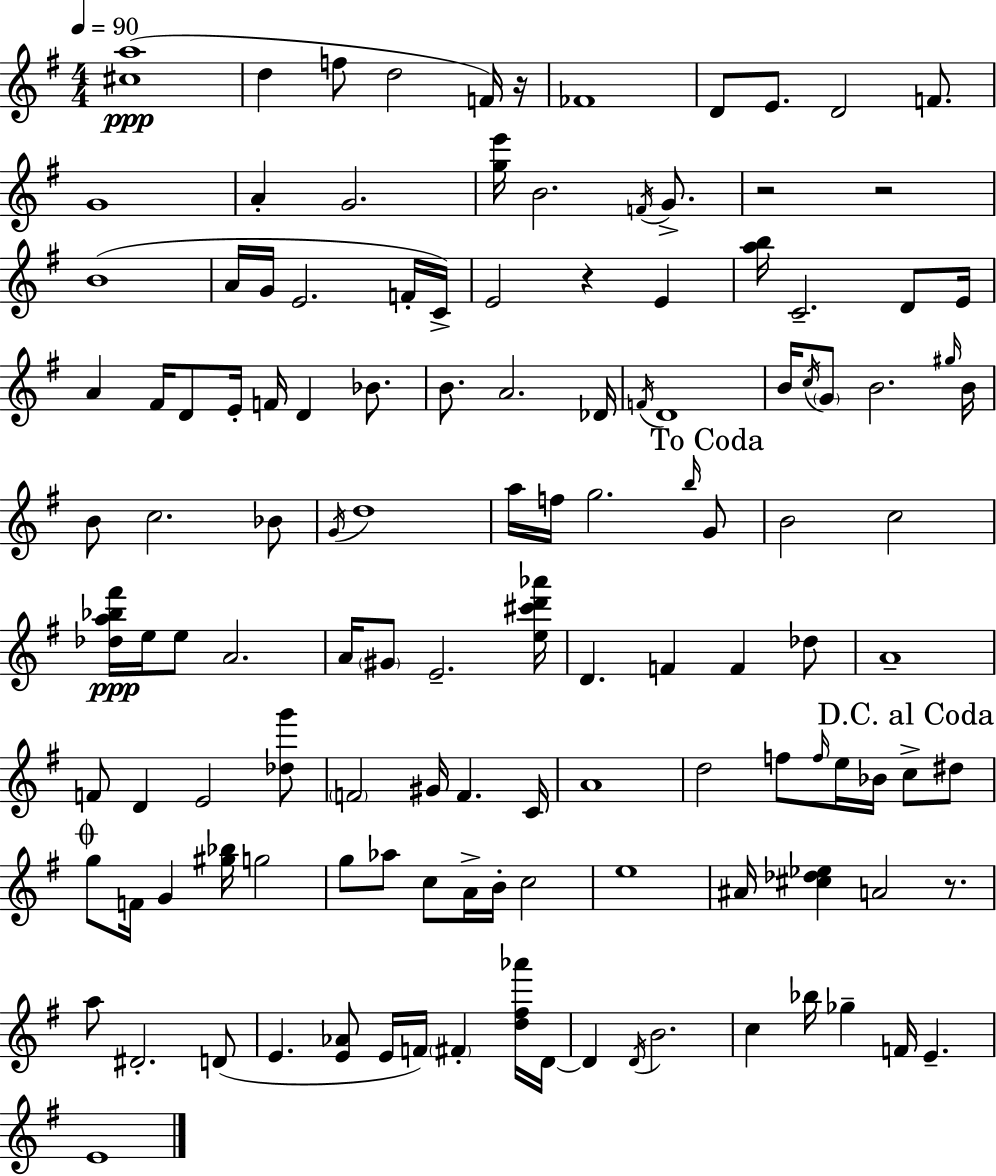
{
  \clef treble
  \numericTimeSignature
  \time 4/4
  \key e \minor
  \tempo 4 = 90
  <cis'' a''>1(\ppp | d''4 f''8 d''2 f'16) r16 | fes'1 | d'8 e'8. d'2 f'8. | \break g'1 | a'4-. g'2. | <g'' e'''>16 b'2. \acciaccatura { f'16 } g'8.-> | r2 r2 | \break b'1( | a'16 g'16 e'2. f'16-. c'16->) | e'2 r4 e'4 | <a'' b''>16 c'2.-- d'8 e'16 | \break a'4 fis'16 d'8 e'16-. f'16 d'4 bes'8. | b'8. a'2. des'16 | \acciaccatura { f'16 } d'1 | b'16 \acciaccatura { c''16 } \parenthesize g'8 b'2. \grace { gis''16 } b'16 | \break b'8 c''2. bes'8 | \acciaccatura { g'16 } d''1 | a''16 f''16 g''2. \grace { b''16 } g'8 | \once \override Score.RehearsalMark.break-visibility = #begin-of-line-invisible \once \override Score.RehearsalMark.self-alignment-X = #RIGHT \mark "To Coda" b'2 c''2 | \break <des'' a'' bes'' fis'''>16\ppp e''16 e''8 a'2. | a'16 \parenthesize gis'8 e'2.-- <e'' cis''' d''' aes'''>16 | d'4. f'4 f'4 des''8 | a'1-- | \break f'8 d'4 e'2 <des'' g'''>8 | \parenthesize f'2 gis'16 f'4. c'16 | a'1 | d''2 f''8 \grace { f''16 } e''16 bes'16 c''8-> dis''8 | \break \once \override Score.RehearsalMark.break-visibility = #begin-of-line-invisible \once \override Score.RehearsalMark.self-alignment-X = #RIGHT \mark "D.C. al Coda" <>^\markup { \musicglyph "scripts.coda" } g''8 f'16 g'4 <gis'' bes''>16 g''2 | g''8 aes''8 c''8 a'16-> b'16-. c''2 | e''1 | ais'16 <cis'' des'' ees''>4 a'2 r8. | \break a''8 dis'2.-. d'8( | e'4. <e' aes'>8 e'16 f'16) \parenthesize fis'4-. <d'' fis'' aes'''>16 d'16~ | d'4 \acciaccatura { d'16 } b'2. | c''4 bes''16 ges''4-- f'16 e'4.-- | \break e'1 | \bar "|."
}